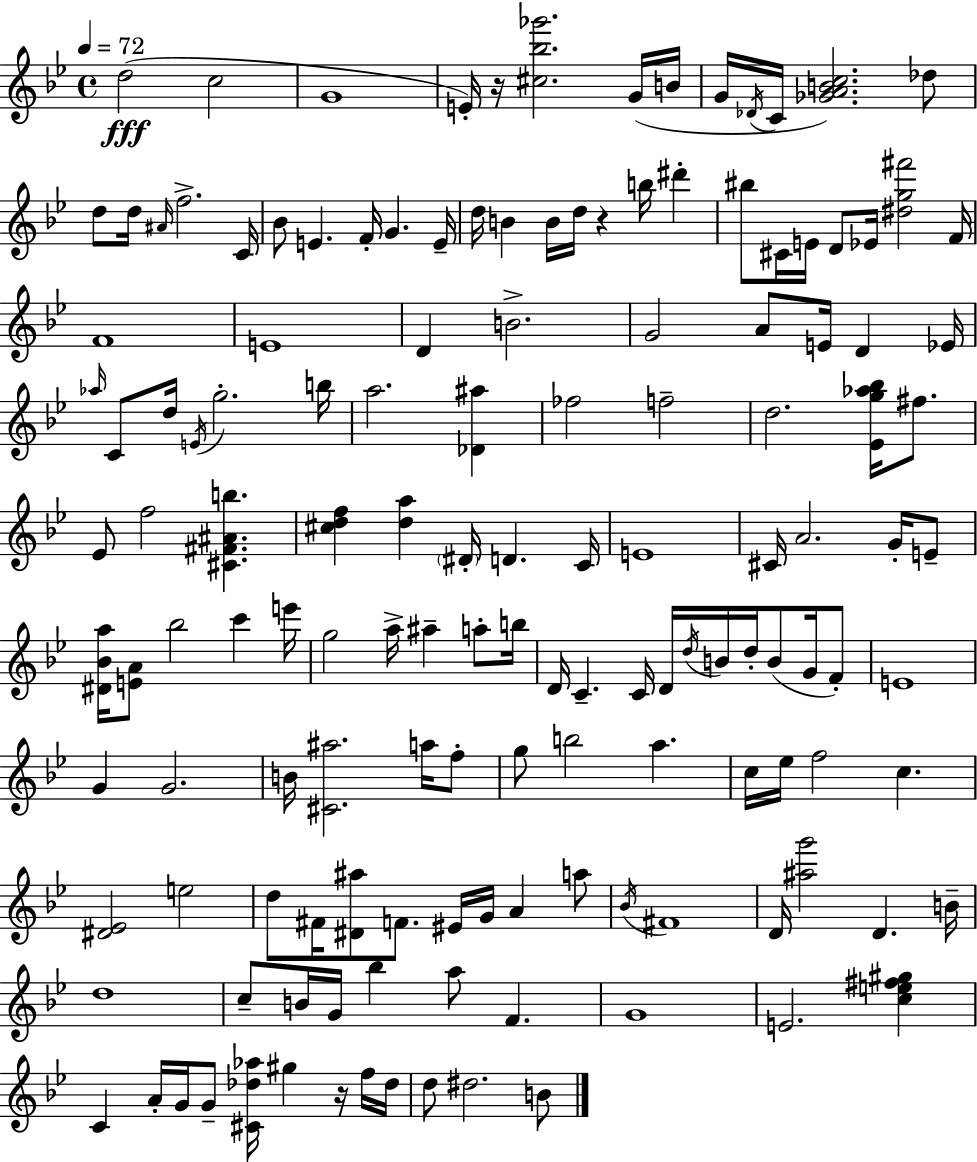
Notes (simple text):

D5/h C5/h G4/w E4/s R/s [C#5,Bb5,Gb6]/h. G4/s B4/s G4/s {Db4/s} C4/s [Gb4,A4,B4,C5]/h. Db5/e D5/e D5/s {A#4/s} F5/h. C4/s Bb4/e E4/q. F4/s G4/q. E4/s D5/s B4/q B4/s D5/s R/q B5/s D#6/q B#5/e C#4/s E4/s D4/e Eb4/s [D#5,G5,F#6]/h F4/s F4/w E4/w D4/q B4/h. G4/h A4/e E4/s D4/q Eb4/s {Ab5/s} C4/e D5/s {E4/s} G5/h. B5/s A5/h. [Db4,A#5]/q Fb5/h F5/h D5/h. [Eb4,G5,Ab5,Bb5]/s F#5/e. Eb4/e F5/h [C#4,F#4,A#4,B5]/q. [C#5,D5,F5]/q [D5,A5]/q D#4/s D4/q. C4/s E4/w C#4/s A4/h. G4/s E4/e [D#4,Bb4,A5]/s [E4,A4]/e Bb5/h C6/q E6/s G5/h A5/s A#5/q A5/e B5/s D4/s C4/q. C4/s D4/s {D5/s} B4/s D5/s B4/e G4/s F4/e E4/w G4/q G4/h. B4/s [C#4,A#5]/h. A5/s F5/e G5/e B5/h A5/q. C5/s Eb5/s F5/h C5/q. [D#4,Eb4]/h E5/h D5/e F#4/s [D#4,A#5]/e F4/e. E#4/s G4/s A4/q A5/e {Bb4/s} F#4/w D4/s [A#5,G6]/h D4/q. B4/s D5/w C5/e B4/s G4/s Bb5/q A5/e F4/q. G4/w E4/h. [C5,E5,F#5,G#5]/q C4/q A4/s G4/s G4/e [C#4,Db5,Ab5]/s G#5/q R/s F5/s Db5/s D5/e D#5/h. B4/e